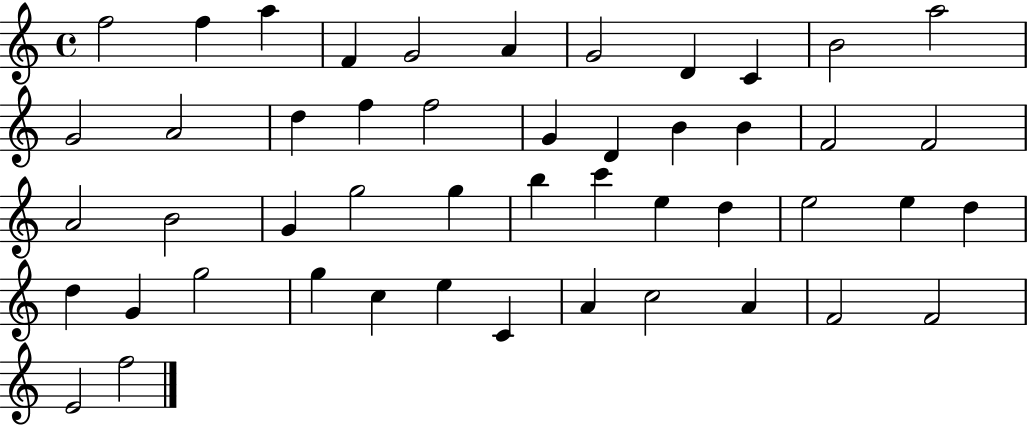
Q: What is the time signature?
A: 4/4